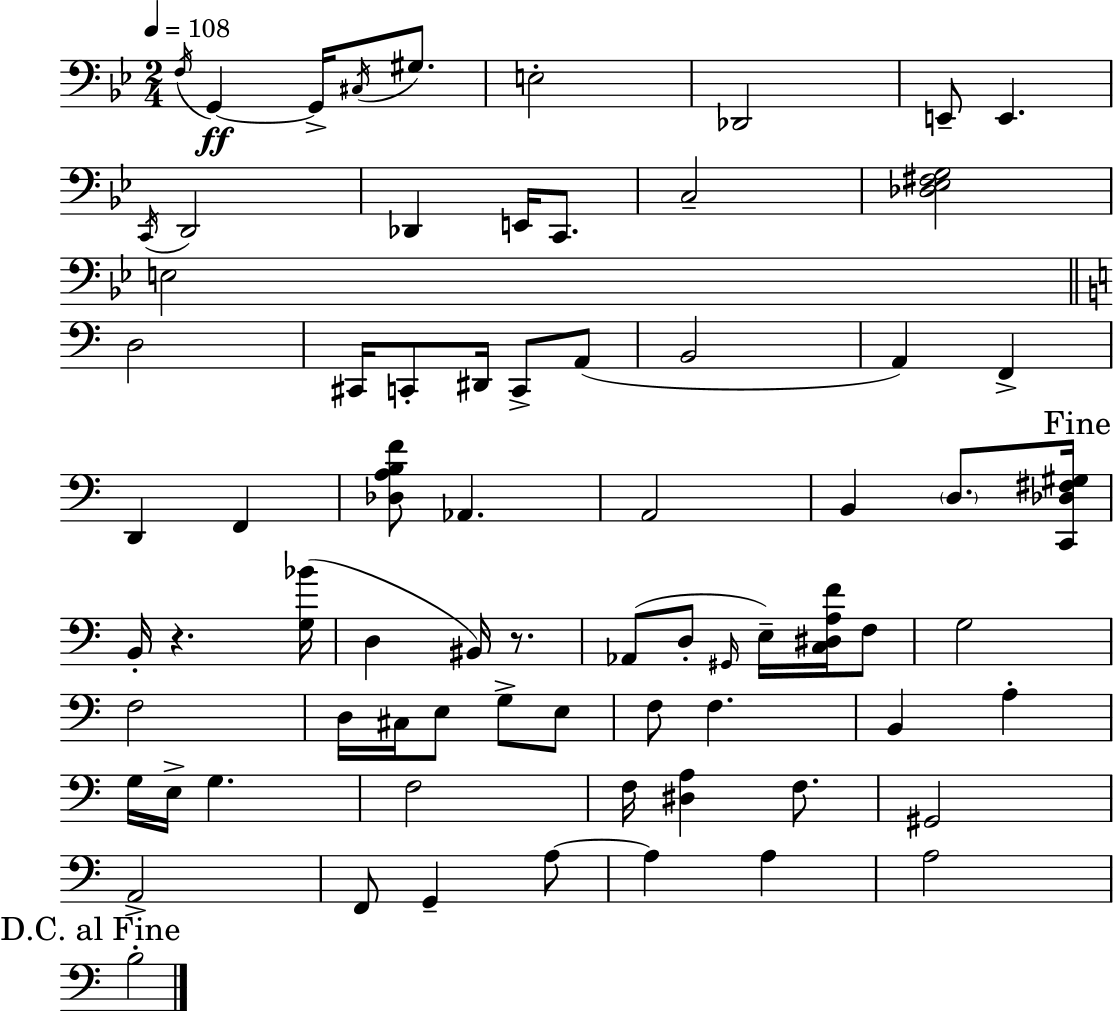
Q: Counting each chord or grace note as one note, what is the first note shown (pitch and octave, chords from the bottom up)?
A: F3